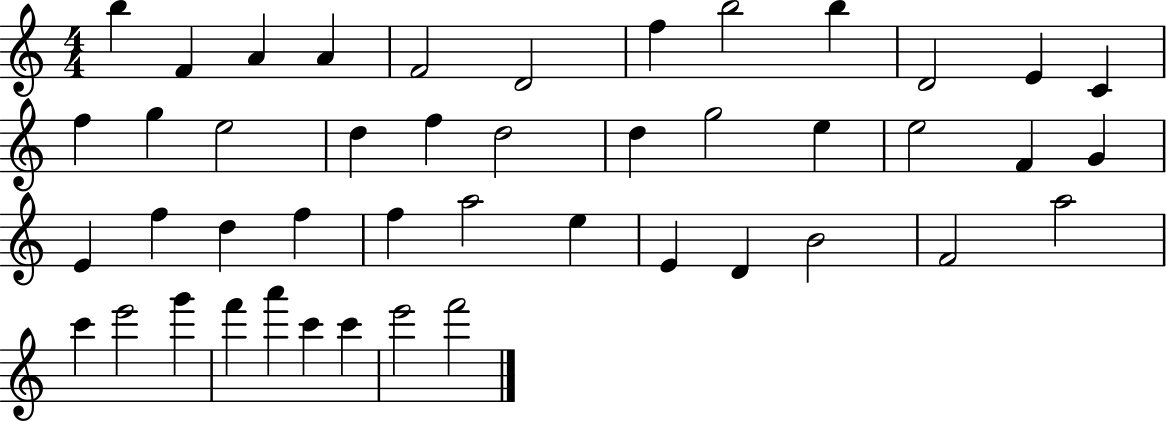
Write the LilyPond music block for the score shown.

{
  \clef treble
  \numericTimeSignature
  \time 4/4
  \key c \major
  b''4 f'4 a'4 a'4 | f'2 d'2 | f''4 b''2 b''4 | d'2 e'4 c'4 | \break f''4 g''4 e''2 | d''4 f''4 d''2 | d''4 g''2 e''4 | e''2 f'4 g'4 | \break e'4 f''4 d''4 f''4 | f''4 a''2 e''4 | e'4 d'4 b'2 | f'2 a''2 | \break c'''4 e'''2 g'''4 | f'''4 a'''4 c'''4 c'''4 | e'''2 f'''2 | \bar "|."
}